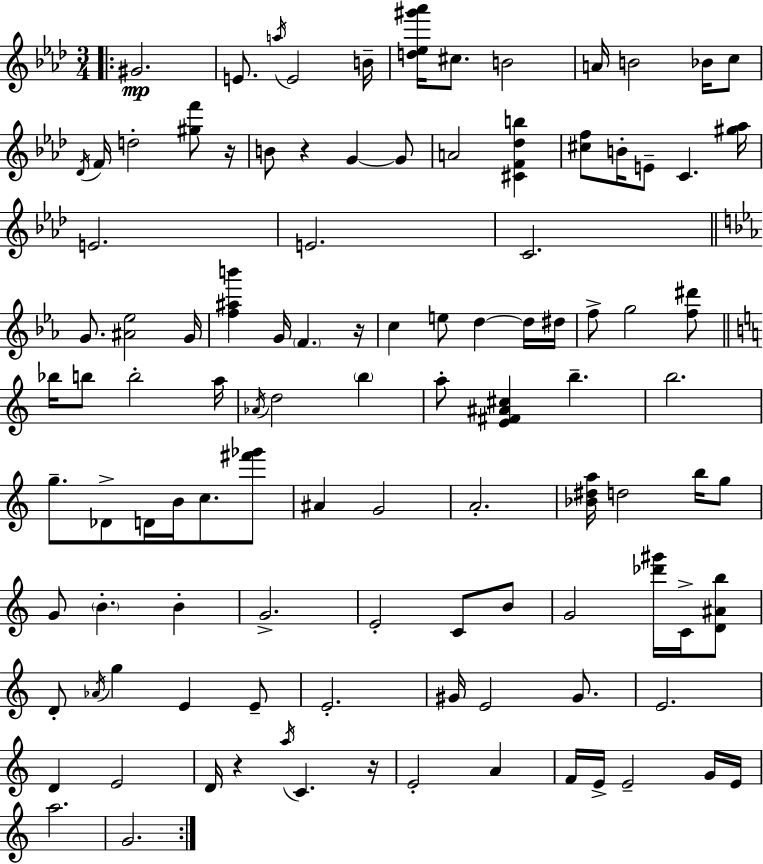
{
  \clef treble
  \numericTimeSignature
  \time 3/4
  \key f \minor
  \repeat volta 2 { \bar ".|:" gis'2.\mp | e'8. \acciaccatura { a''16 } e'2 b'16-- | <d'' ees'' gis''' aes'''>16 cis''8. b'2 | a'16 b'2 bes'16 c''8 | \break \acciaccatura { des'16 } f'16 d''2-. <gis'' f'''>8 r16 | b'8 r4 g'4~ g'8 | a'2 <cis' f' des'' b''>4 | <cis'' f''>8 b'16-. e'8-- c'4. <gis'' aes''>16 | \break e'2. | e'2. | c'2. | \bar "||" \break \key ees \major g'8. <ais' ees''>2 g'16 | <f'' ais'' b'''>4 g'16 \parenthesize f'4. r16 | c''4 e''8 d''4~ d''16 dis''16 | f''8-> g''2 <f'' dis'''>8 | \break \bar "||" \break \key a \minor bes''16 b''8 b''2-. a''16 | \acciaccatura { aes'16 } d''2 \parenthesize b''4 | a''8-. <e' fis' ais' cis''>4 b''4.-- | b''2. | \break g''8.-- des'8-> d'16 b'16 c''8. <fis''' ges'''>8 | ais'4 g'2 | a'2.-. | <bes' dis'' a''>16 d''2 b''16 g''8 | \break g'8 \parenthesize b'4.-. b'4-. | g'2.-> | e'2-. c'8 b'8 | g'2 <des''' gis'''>16 c'16-> <d' ais' b''>8 | \break d'8-. \acciaccatura { aes'16 } g''4 e'4 e'8-- | e'2.-. | gis'16 e'2 gis'8. | e'2. | \break d'4 e'2 | d'16 r4 \acciaccatura { a''16 } c'4. r16 | e'2-. a'4 | f'16 e'16-> e'2-- g'16 e'16 | \break a''2. | g'2. | }
}